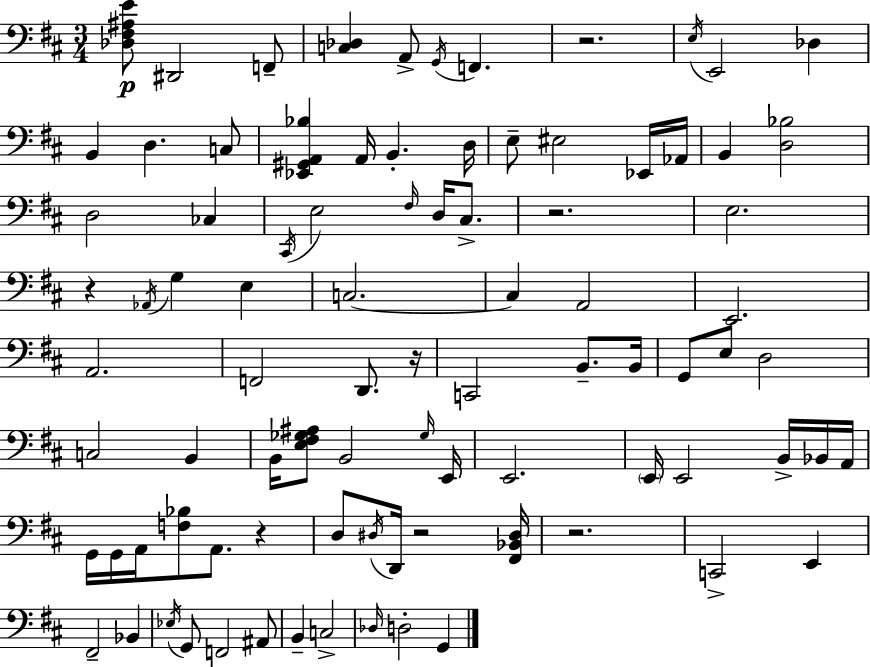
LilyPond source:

{
  \clef bass
  \numericTimeSignature
  \time 3/4
  \key d \major
  <des fis ais e'>8\p dis,2 f,8-- | <c des>4 a,8-> \acciaccatura { g,16 } f,4. | r2. | \acciaccatura { e16 } e,2 des4 | \break b,4 d4. c8 | <ees, gis, a, bes>4 a,16 b,4.-. d16 | e8-- eis2 ees,16 aes,16 | b,4 <d bes>2 | \break d2 ces4 | \acciaccatura { cis,16 } e2 \grace { fis16 } d16 cis8.-> | r2. | e2. | \break r4 \acciaccatura { aes,16 } g4 e4 | c2.~ | c4 a,2 | e,2. | \break a,2. | f,2 d,8. r16 | c,2 b,8.-- b,16 | g,8 e8 d2 | \break c2 b,4 | b,16 <e fis ges ais>8 b,2 \grace { ges16 } e,16 | e,2. | \parenthesize e,16 e,2 b,16-> bes,16 a,16 | \break g,16 g,16 a,16 <f bes>8 a,8. r4 | d8 \acciaccatura { dis16 } d,16 r2 <fis, bes, dis>16 | r2. | c,2-> e,4 | \break fis,2-- bes,4 | \acciaccatura { ees16 } g,8 f,2 ais,8 | b,4-- c2-> | \grace { des16 } d2-. g,4 | \break \bar "|."
}